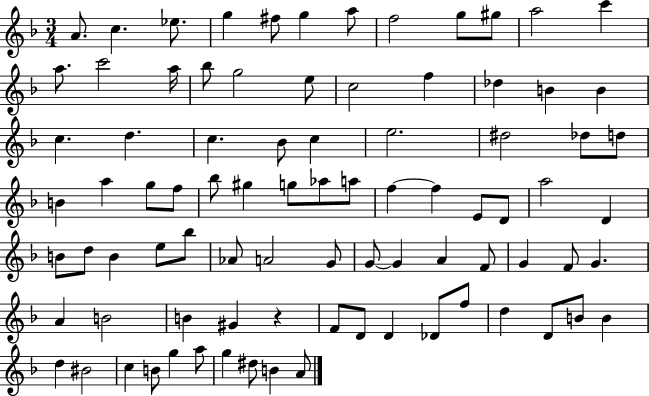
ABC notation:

X:1
T:
M:3/4
L:1/8
K:F
A3/2 c3 _e3/2 | g2 ^f g2 a | f4 g ^g | a4 c'2 |
a3/2 c'4 a/2 | b g4 e | c4 f2 | _d2 =B2 =B2 |
c3 d3 | c3 B c2 | e6 | ^d4 _d =d |
=B2 a2 g f | b ^g2 =g _a =a | f2- f2 E D | a4 D2 |
=B d =B2 e _b | _A =A4 G | G- G2 A2 F | G2 F G3 |
A2 =B4 | =B2 ^G2 z2 | F D D2 _D f | d2 D =B =B2 |
d2 ^B4 | c2 =B g2 a | g2 ^d =B2 A |]